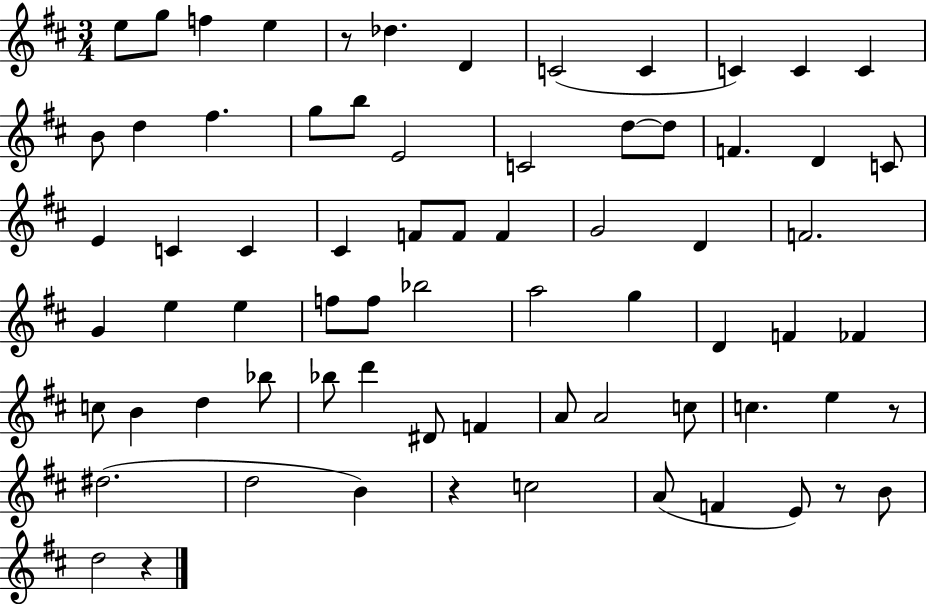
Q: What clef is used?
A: treble